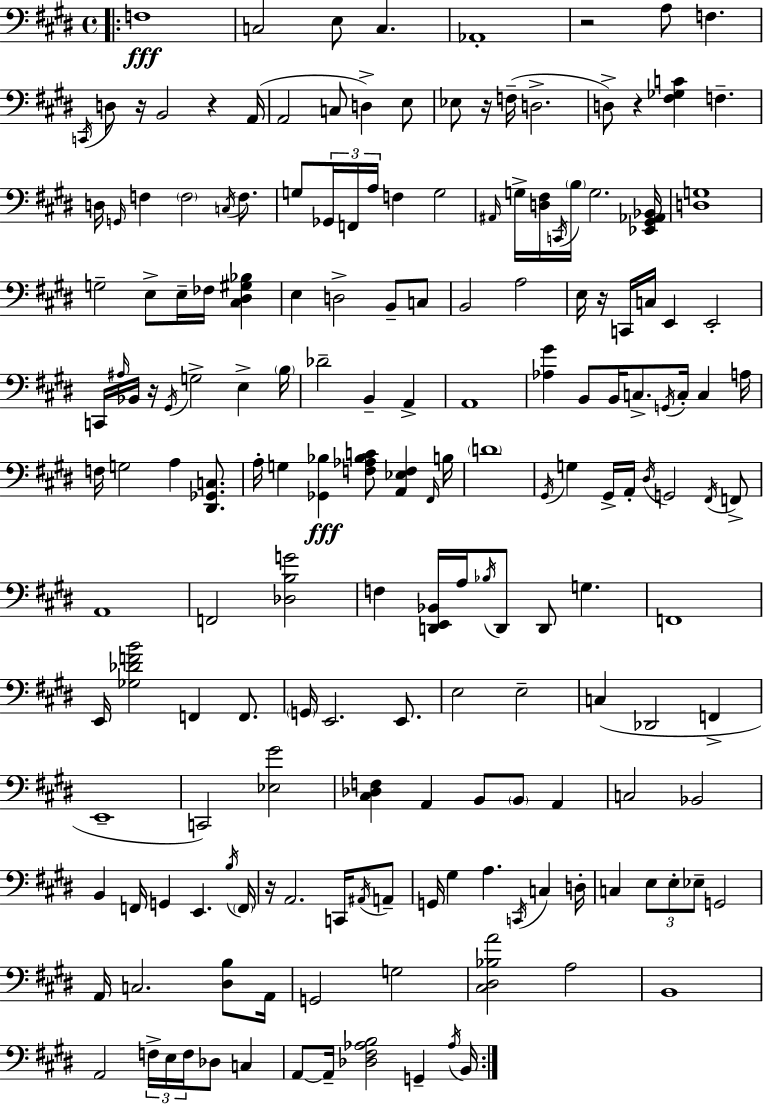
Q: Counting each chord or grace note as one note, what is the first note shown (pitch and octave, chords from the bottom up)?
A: F3